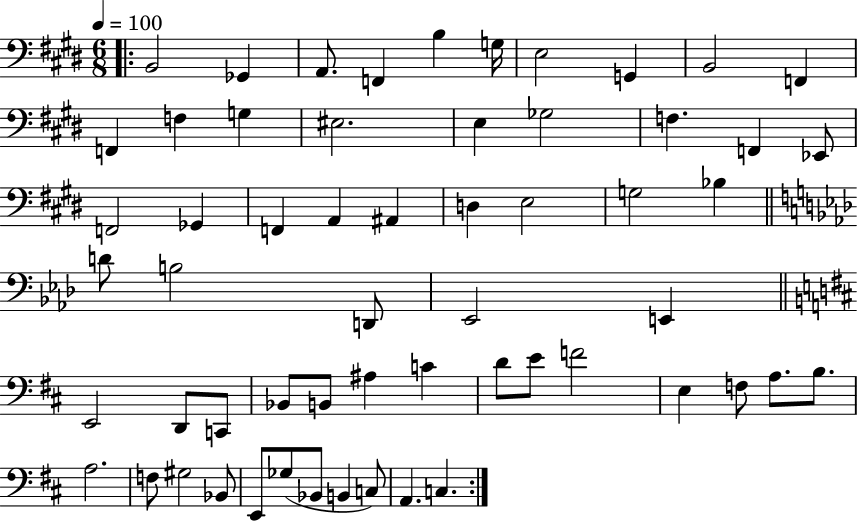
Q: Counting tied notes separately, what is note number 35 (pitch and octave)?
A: D2